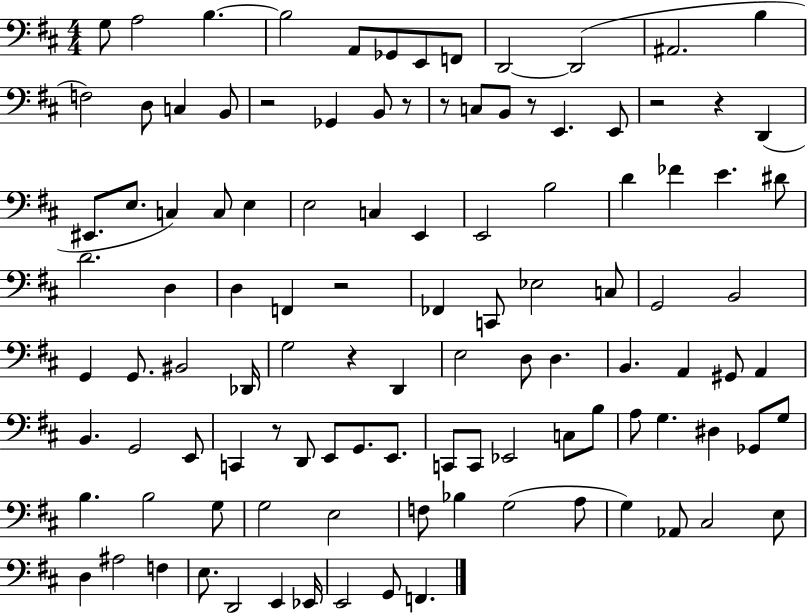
G3/e A3/h B3/q. B3/h A2/e Gb2/e E2/e F2/e D2/h D2/h A#2/h. B3/q F3/h D3/e C3/q B2/e R/h Gb2/q B2/e R/e R/e C3/e B2/e R/e E2/q. E2/e R/h R/q D2/q E#2/e. E3/e. C3/q C3/e E3/q E3/h C3/q E2/q E2/h B3/h D4/q Fb4/q E4/q. D#4/e D4/h. D3/q D3/q F2/q R/h Fb2/q C2/e Eb3/h C3/e G2/h B2/h G2/q G2/e. B#2/h Db2/s G3/h R/q D2/q E3/h D3/e D3/q. B2/q. A2/q G#2/e A2/q B2/q. G2/h E2/e C2/q R/e D2/e E2/e G2/e. E2/e. C2/e C2/e Eb2/h C3/e B3/e A3/e G3/q. D#3/q Gb2/e G3/e B3/q. B3/h G3/e G3/h E3/h F3/e Bb3/q G3/h A3/e G3/q Ab2/e C#3/h E3/e D3/q A#3/h F3/q E3/e. D2/h E2/q Eb2/s E2/h G2/e F2/q.